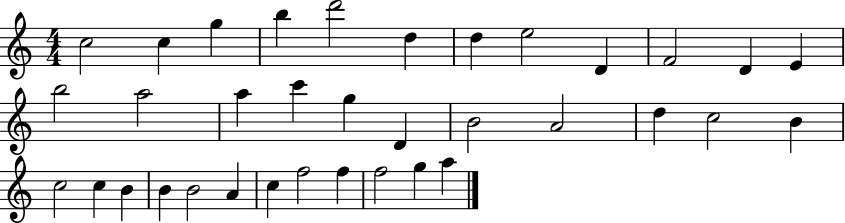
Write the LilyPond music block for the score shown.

{
  \clef treble
  \numericTimeSignature
  \time 4/4
  \key c \major
  c''2 c''4 g''4 | b''4 d'''2 d''4 | d''4 e''2 d'4 | f'2 d'4 e'4 | \break b''2 a''2 | a''4 c'''4 g''4 d'4 | b'2 a'2 | d''4 c''2 b'4 | \break c''2 c''4 b'4 | b'4 b'2 a'4 | c''4 f''2 f''4 | f''2 g''4 a''4 | \break \bar "|."
}